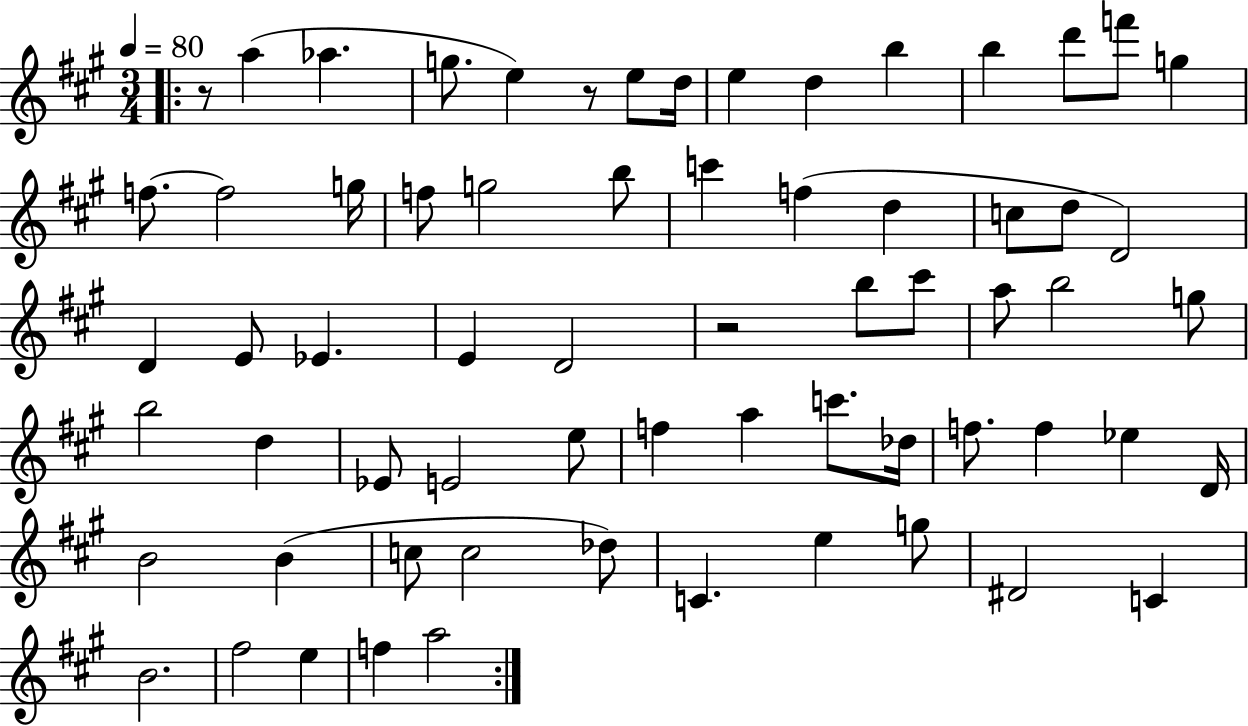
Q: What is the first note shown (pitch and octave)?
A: A5